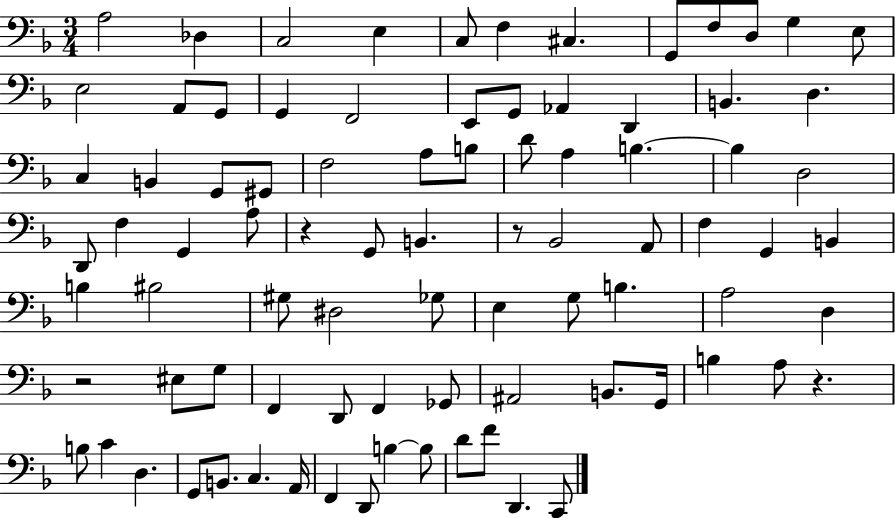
X:1
T:
M:3/4
L:1/8
K:F clef=bass
A,4 _D,2 | C,4 E,2 | C, F,2 ^C,3 | G,, F, D, G,2 E, |
E,4 A,, G,, | G,,2 F,,4 | E,, G,, _A,,2 D,,2 | =B,,3 D,3 |
C,2 =B,,2 G,, ^G,, | F,4 A, =B, | D A,2 =B,3- | =B,2 D,4 |
D,, F,2 G,,2 A, | z2 G,, =B,,3 | z B,,4 A,, | F,2 G,,2 =B,,2 |
=B,2 ^B,4 | ^G, ^D,4 _G, | E,2 G, =B,3 | A,4 D,2 |
z4 ^E, G, | F,,2 D,, F,,2 _G,, | ^A,,4 =B,,3/2 G,,/2 | =B,2 A, z3 |
=B, C2 D,3 | G,, =B,,3/2 C,3 A,,/2 | F,,2 D,, =B,2- =B, | D F D,,3 C,, |]